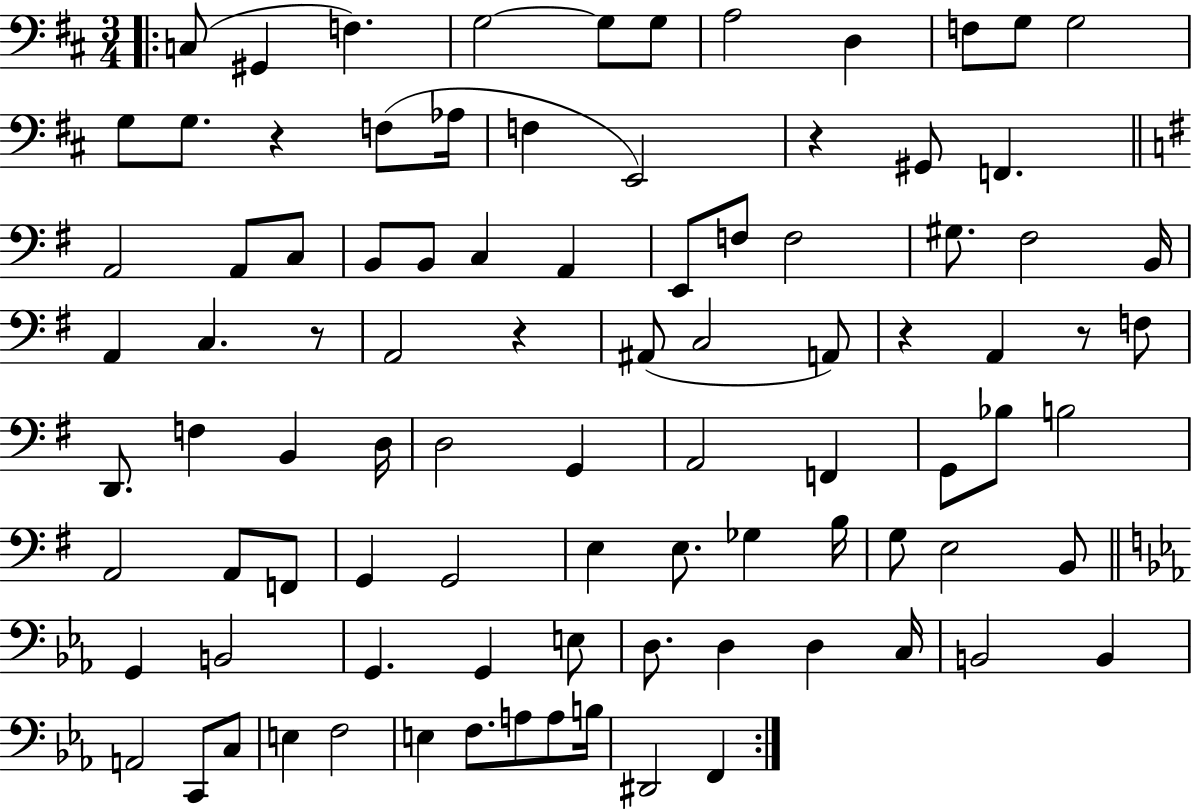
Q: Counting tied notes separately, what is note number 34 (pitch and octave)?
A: C3